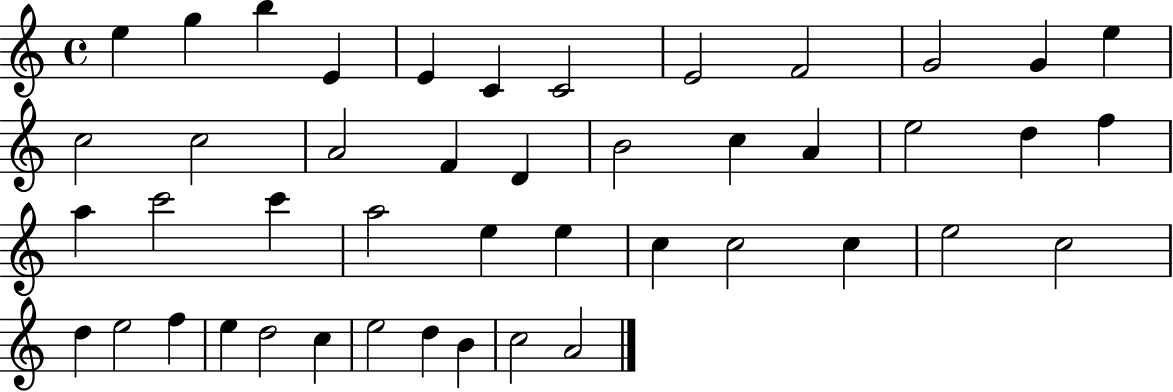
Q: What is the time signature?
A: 4/4